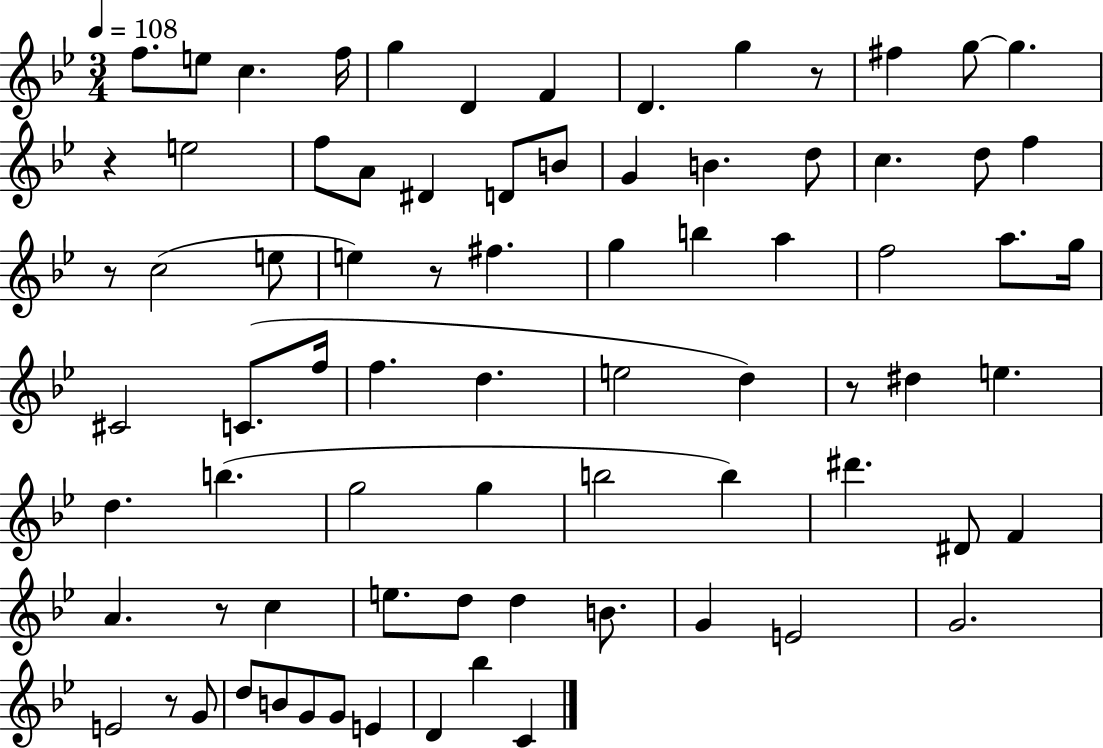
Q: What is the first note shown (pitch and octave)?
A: F5